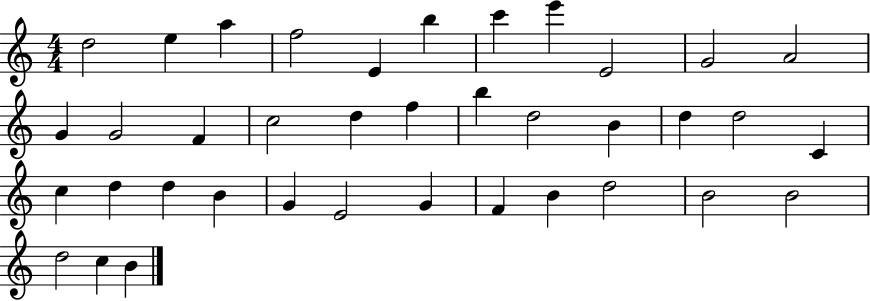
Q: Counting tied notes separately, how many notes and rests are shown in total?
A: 38